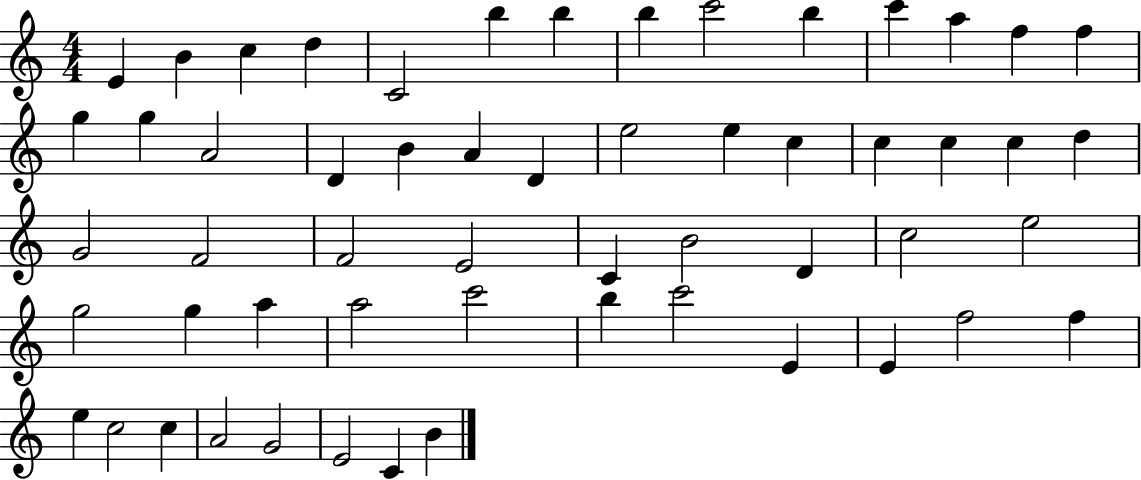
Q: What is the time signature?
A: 4/4